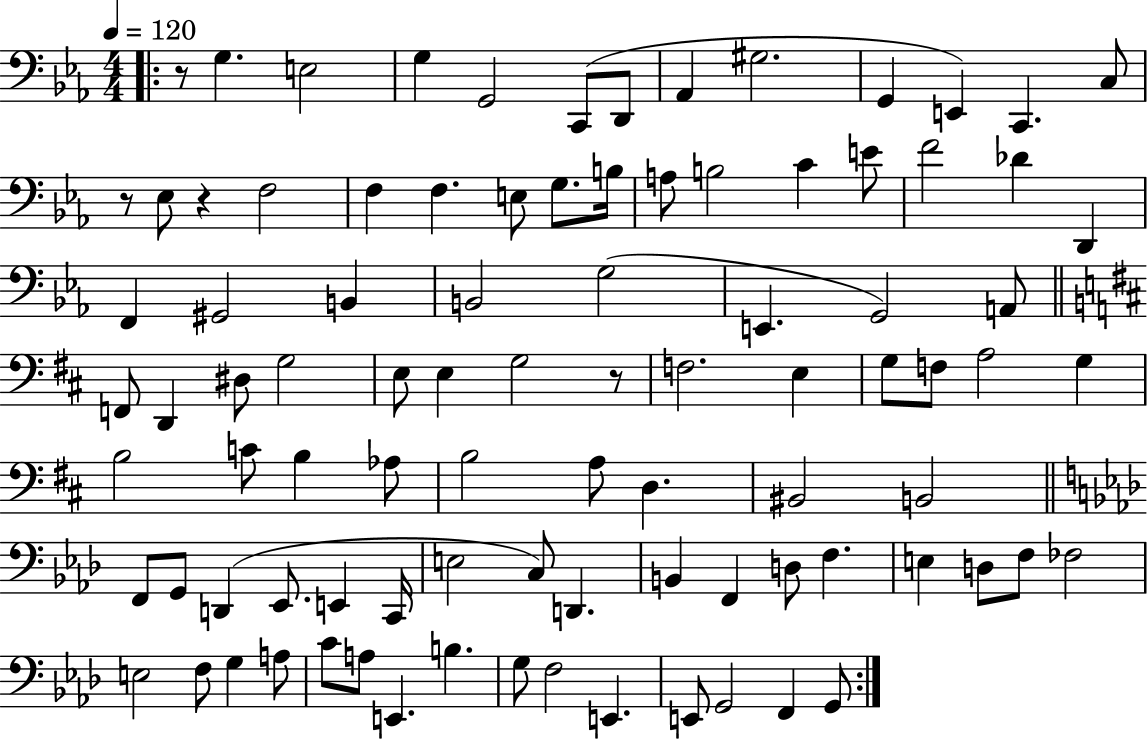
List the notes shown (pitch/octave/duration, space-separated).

R/e G3/q. E3/h G3/q G2/h C2/e D2/e Ab2/q G#3/h. G2/q E2/q C2/q. C3/e R/e Eb3/e R/q F3/h F3/q F3/q. E3/e G3/e. B3/s A3/e B3/h C4/q E4/e F4/h Db4/q D2/q F2/q G#2/h B2/q B2/h G3/h E2/q. G2/h A2/e F2/e D2/q D#3/e G3/h E3/e E3/q G3/h R/e F3/h. E3/q G3/e F3/e A3/h G3/q B3/h C4/e B3/q Ab3/e B3/h A3/e D3/q. B#2/h B2/h F2/e G2/e D2/q Eb2/e. E2/q C2/s E3/h C3/e D2/q. B2/q F2/q D3/e F3/q. E3/q D3/e F3/e Fb3/h E3/h F3/e G3/q A3/e C4/e A3/e E2/q. B3/q. G3/e F3/h E2/q. E2/e G2/h F2/q G2/e